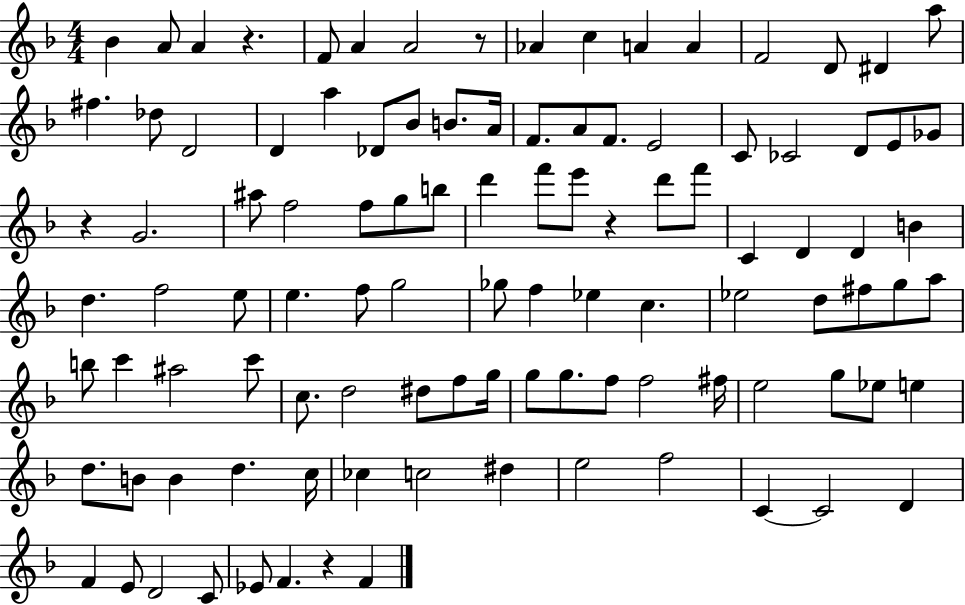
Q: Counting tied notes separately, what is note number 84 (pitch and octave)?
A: D5